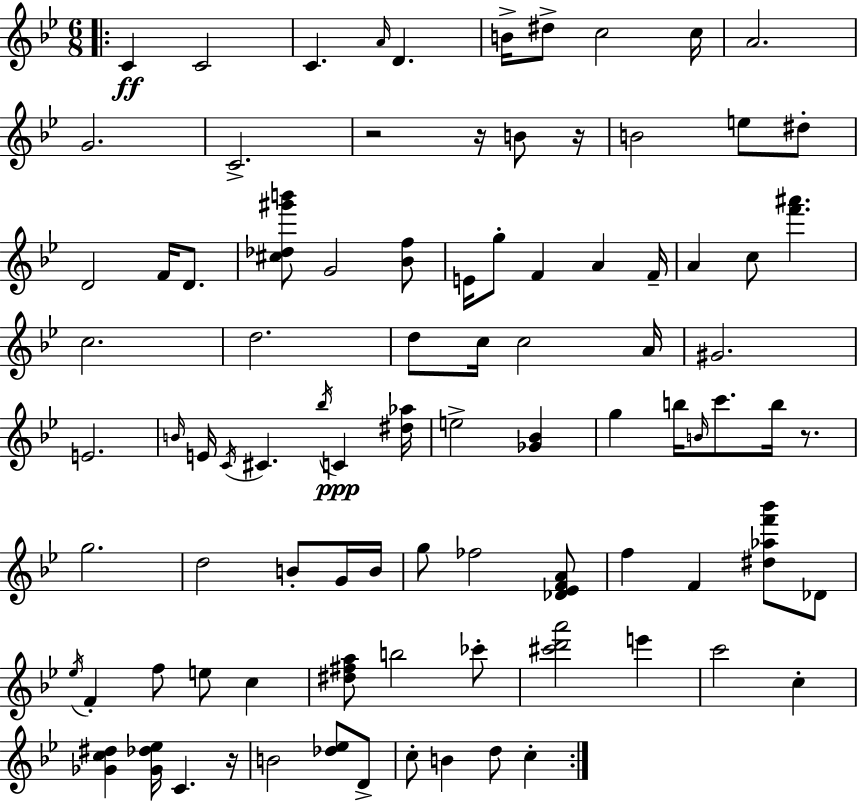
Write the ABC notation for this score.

X:1
T:
M:6/8
L:1/8
K:Gm
|: !ff!C2 C4 | C3 {A/2} D3 | !accent!=B/2 !accent!^d c4 c/2 | A6 |
G6 | !accent!C6 | z4 z/2 =B z/2 | =B4 =e .^d |
D4 F/2 D3/2 | [^c_d^g'=b'] =G4 [_Bf] | =E/2 .g F2 A2 !tenuto!F/2 | A2 c [f'^a']3 |
c6 | d6 | d c/2 c4 A/2 | ^G6 |
=E6 | {=B/2} =E/2 {/C/2} ^C3 {/_b/2} !ppp!=C2 [^d_a]/2 | !accent!=e4 [_GB]2 | g2 =b/2 {=B/2} c'3/2 =b/2 z3/2 |
g6 | d4 .=B G/2 =B/2 | g _f4 [_DE=FA] | f2 F2 [^d_af'b'] _D |
{/e/2} .F2 f =e c2 | [^d^fa] =b4 ._c' | [^c'd'a']4 =e'2 | c'4 .c2 |
[_Gc^d]2 [_G_de]/2 C3 z/2 | =B4 [_de] !accent!=D | .c =B2 d .c2 :|